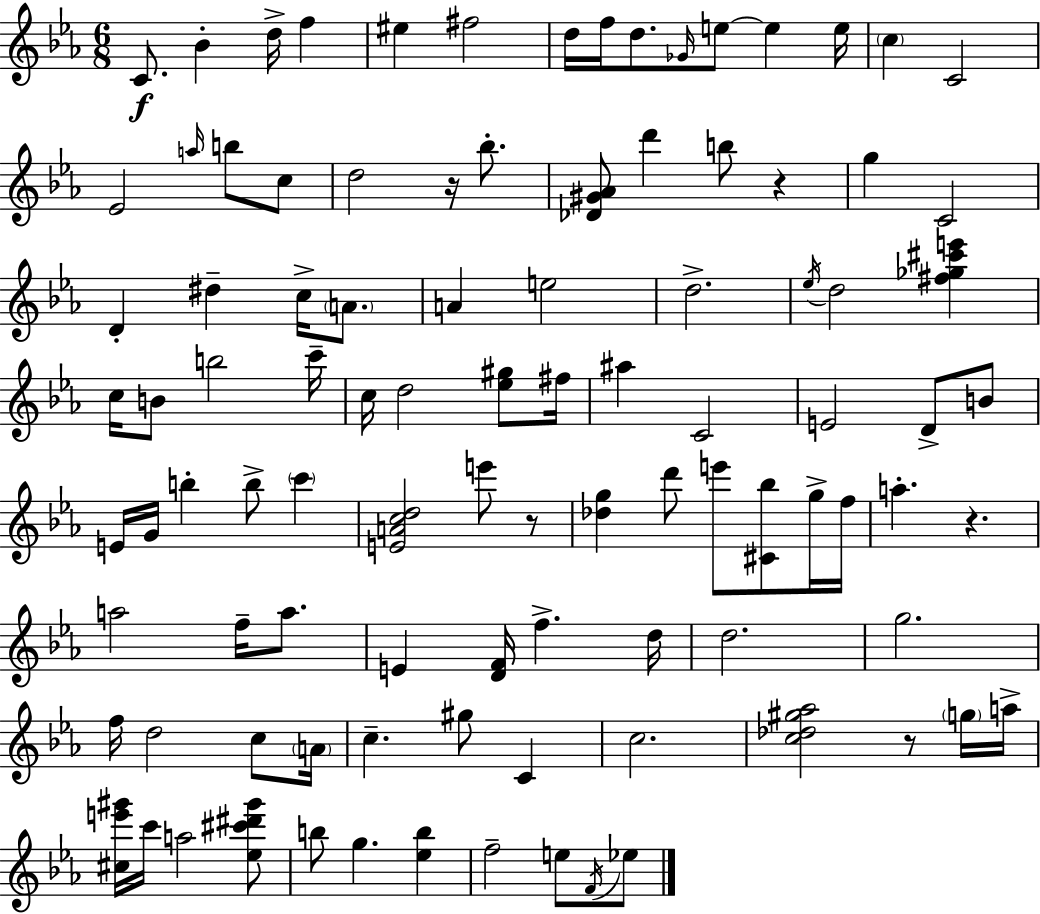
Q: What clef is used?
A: treble